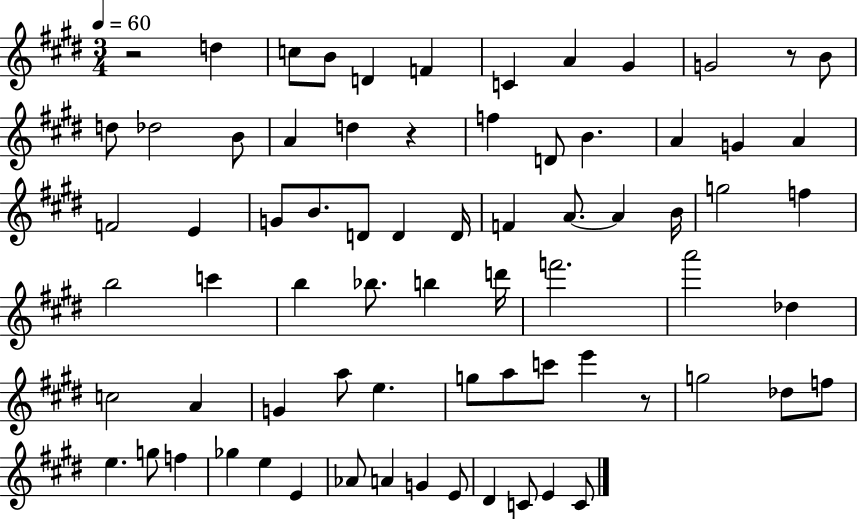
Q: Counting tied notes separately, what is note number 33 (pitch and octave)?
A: G5